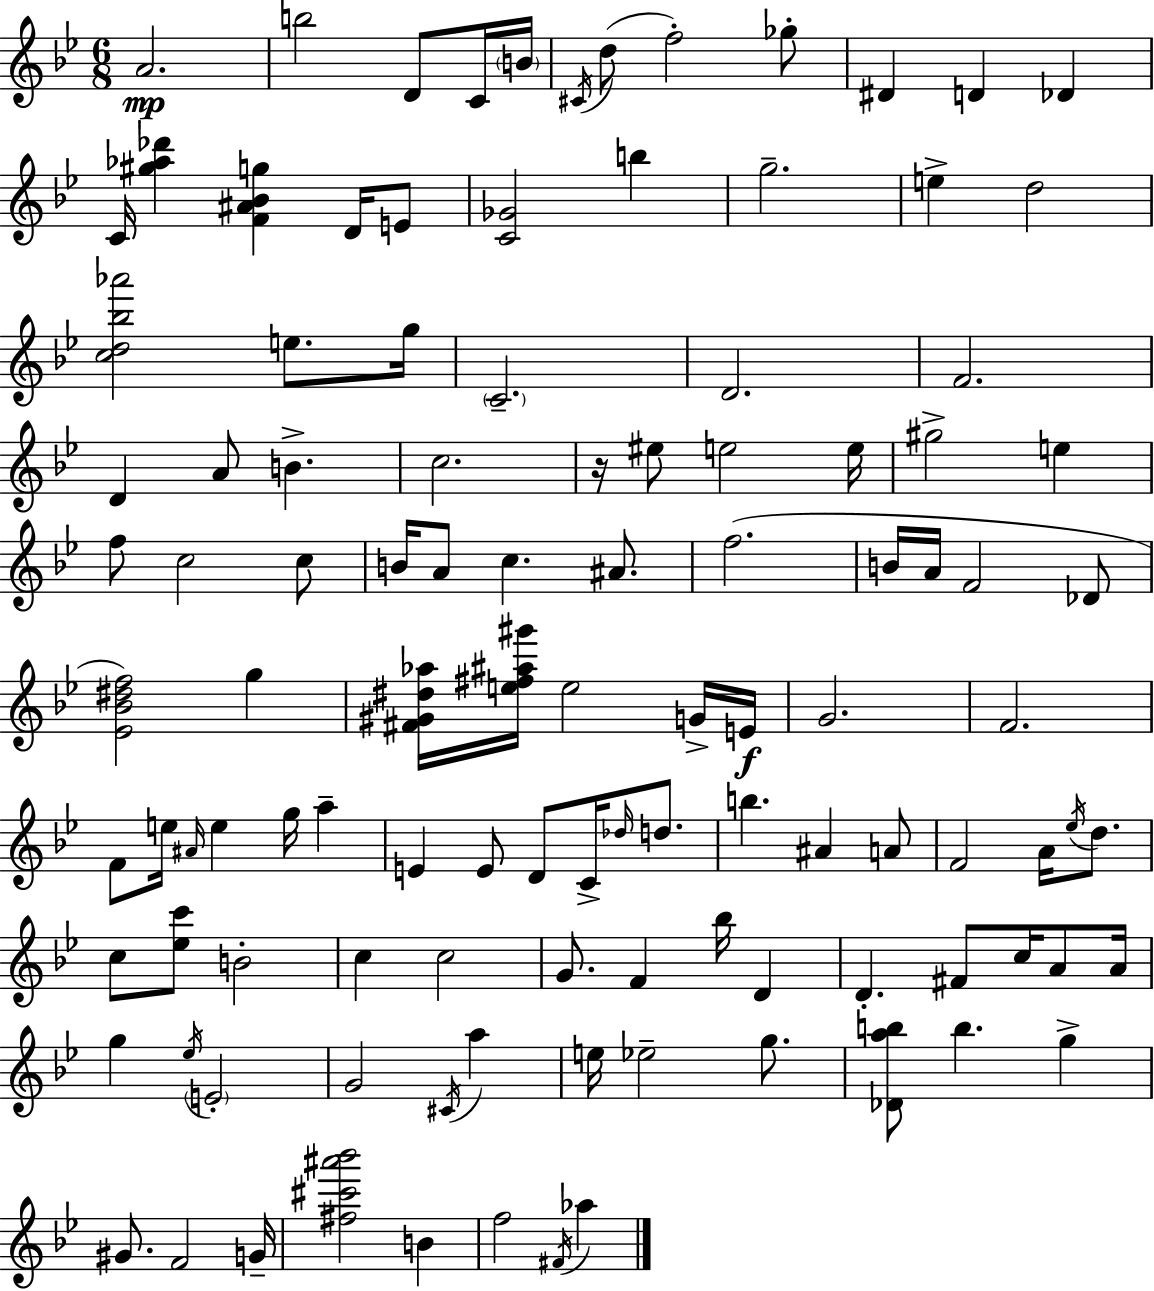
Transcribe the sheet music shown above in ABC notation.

X:1
T:
M:6/8
L:1/8
K:Gm
!mp!A6 | =b4 D C/2 =B/2 | {/^C/2} (d .f4) ._g | ^D2 =D2 _D2 |
C/2 [^g_a_d']2 [F^AB=g]2 =D/2 =E | [C_G]4 =b2 | !tenuto!g6 | !accent!=e2 d4 |
[cdb_a']4 =e3/2 g/2 | !tenuto!C6 | D6 | F6 |
D2 A !accent!=B3 | c6 | z/2 ^e =e4 =e/2 | !accent!^g4 =e2 |
f c4 c | =B/2 A c3 ^A3/2 | (f6 | =B/2 A/2 F4 _D |
[EB^df]4) g2 | [^F^G^d_a]/2 [=e^f^a^g']/2 =e4 !accent!=G/2 !f!=E/2 | G6 | F6 |
F =e/2 {^A/2} =e2 g/2 !tenuto!=a2 | =E2 =E D !accent!C/2 {_d/2} =d3/2 | =b3 ^A2 =A | F4 A/2 {/e/2} d3/2 |
c [ec'] .=B4 | c2 c4 | G3/2 F2 b/2 D2 | .D3 ^F c/2 A A/2 |
g2 {/e/2} .=E4 | G4 {/^C/2} a2 | =e/2 !tenuto!_e4 g3/2 | [_Da=b] =b3 !accent!g2 |
^G3/2 F4 !tenuto!=G/2 | [^f^c'^a'b']4 =B2 | f4 {/^F/2} _a2 |]